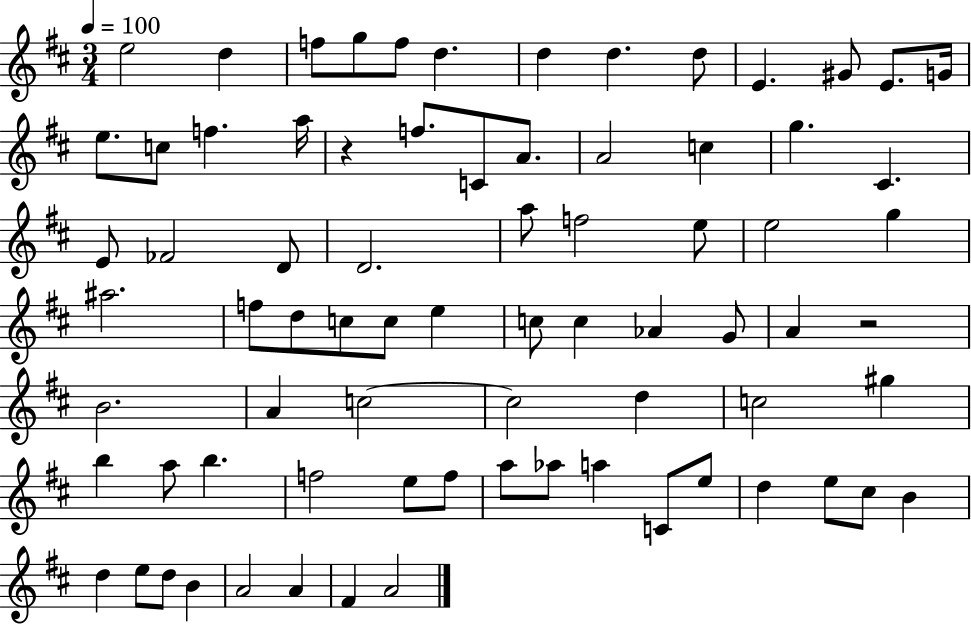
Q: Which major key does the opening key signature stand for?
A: D major